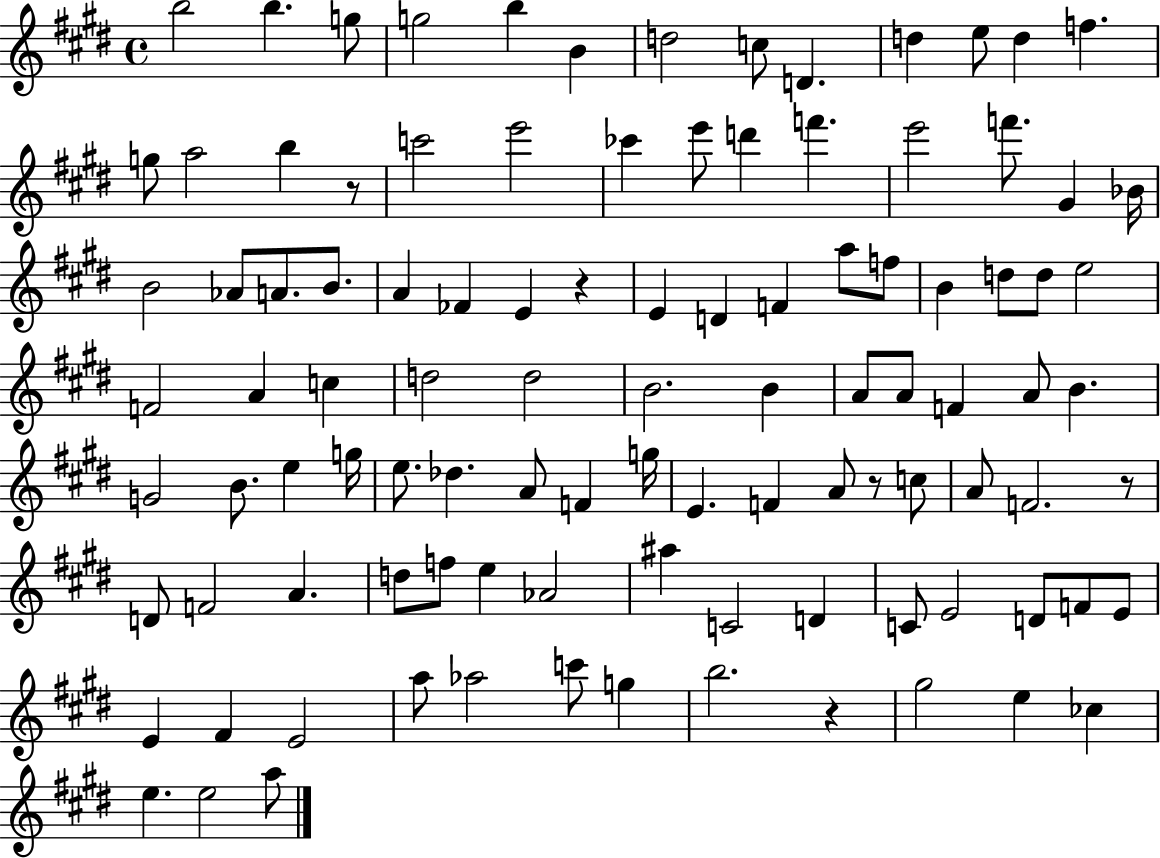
{
  \clef treble
  \time 4/4
  \defaultTimeSignature
  \key e \major
  b''2 b''4. g''8 | g''2 b''4 b'4 | d''2 c''8 d'4. | d''4 e''8 d''4 f''4. | \break g''8 a''2 b''4 r8 | c'''2 e'''2 | ces'''4 e'''8 d'''4 f'''4. | e'''2 f'''8. gis'4 bes'16 | \break b'2 aes'8 a'8. b'8. | a'4 fes'4 e'4 r4 | e'4 d'4 f'4 a''8 f''8 | b'4 d''8 d''8 e''2 | \break f'2 a'4 c''4 | d''2 d''2 | b'2. b'4 | a'8 a'8 f'4 a'8 b'4. | \break g'2 b'8. e''4 g''16 | e''8. des''4. a'8 f'4 g''16 | e'4. f'4 a'8 r8 c''8 | a'8 f'2. r8 | \break d'8 f'2 a'4. | d''8 f''8 e''4 aes'2 | ais''4 c'2 d'4 | c'8 e'2 d'8 f'8 e'8 | \break e'4 fis'4 e'2 | a''8 aes''2 c'''8 g''4 | b''2. r4 | gis''2 e''4 ces''4 | \break e''4. e''2 a''8 | \bar "|."
}